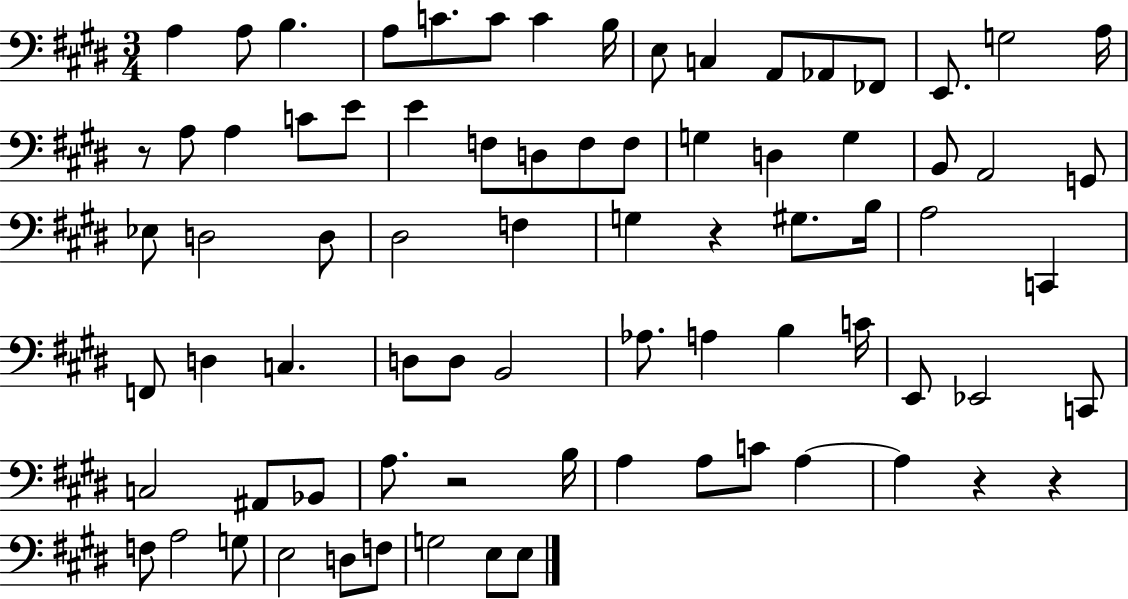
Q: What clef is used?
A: bass